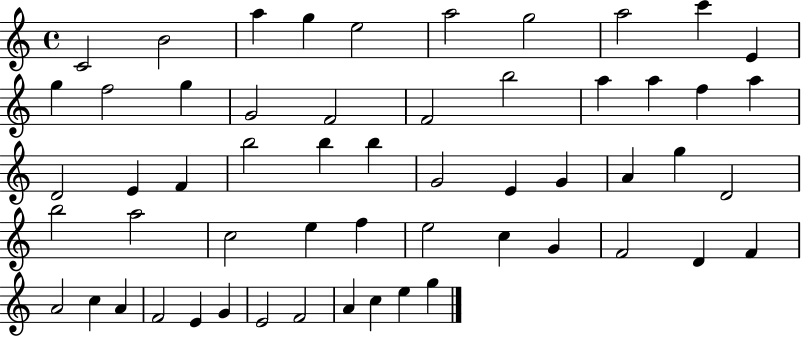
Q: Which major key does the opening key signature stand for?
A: C major